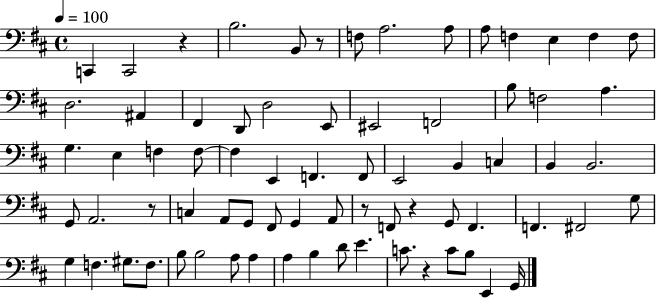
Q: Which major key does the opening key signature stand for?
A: D major